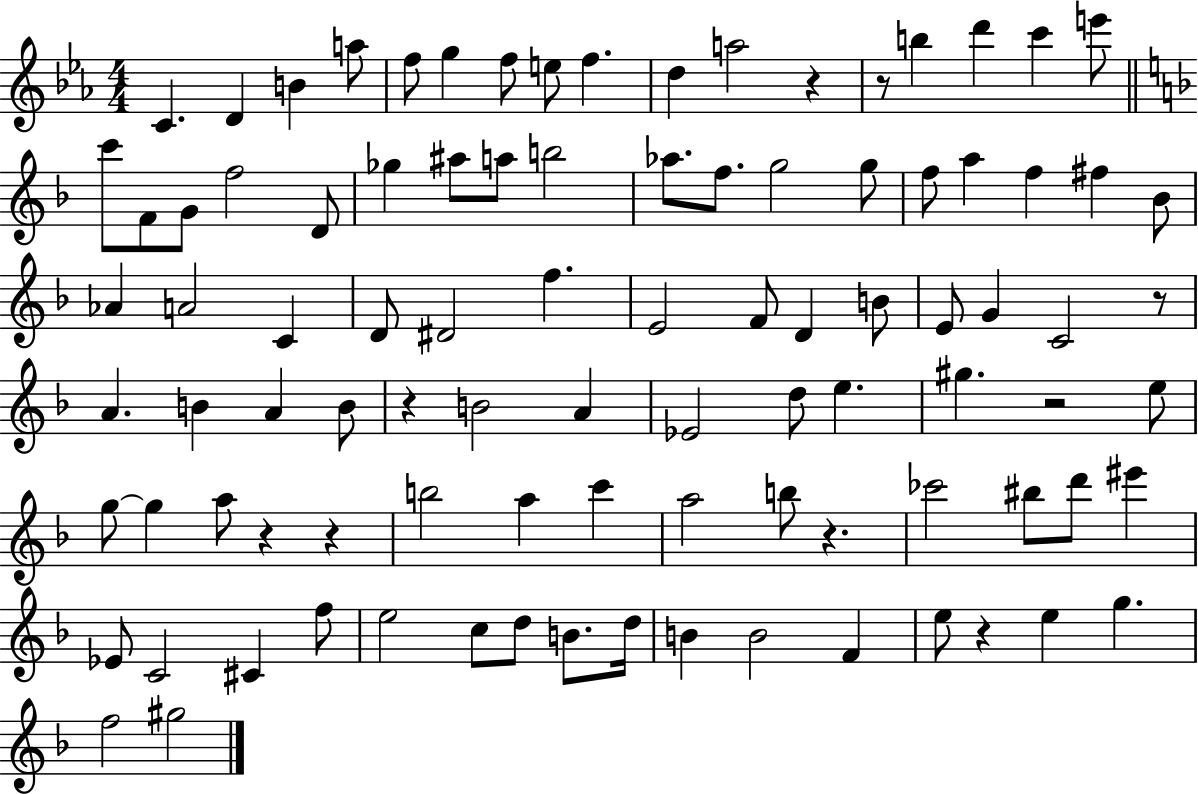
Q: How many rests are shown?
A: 9